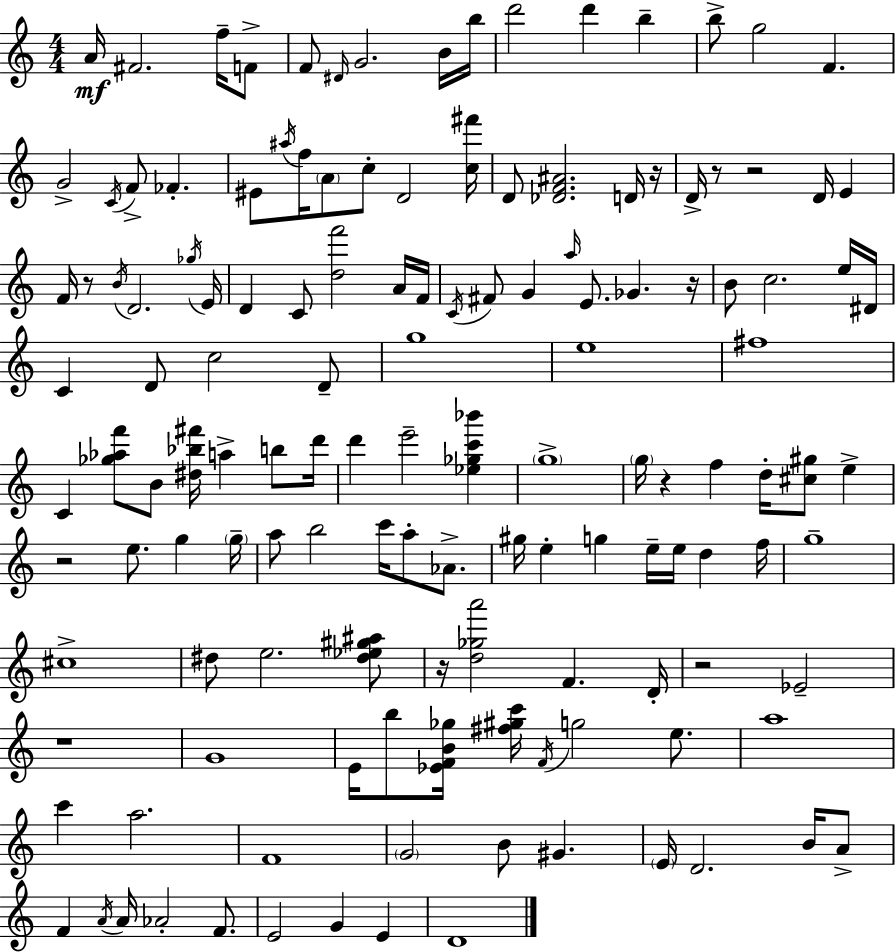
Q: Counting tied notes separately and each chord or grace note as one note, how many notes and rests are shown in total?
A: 137